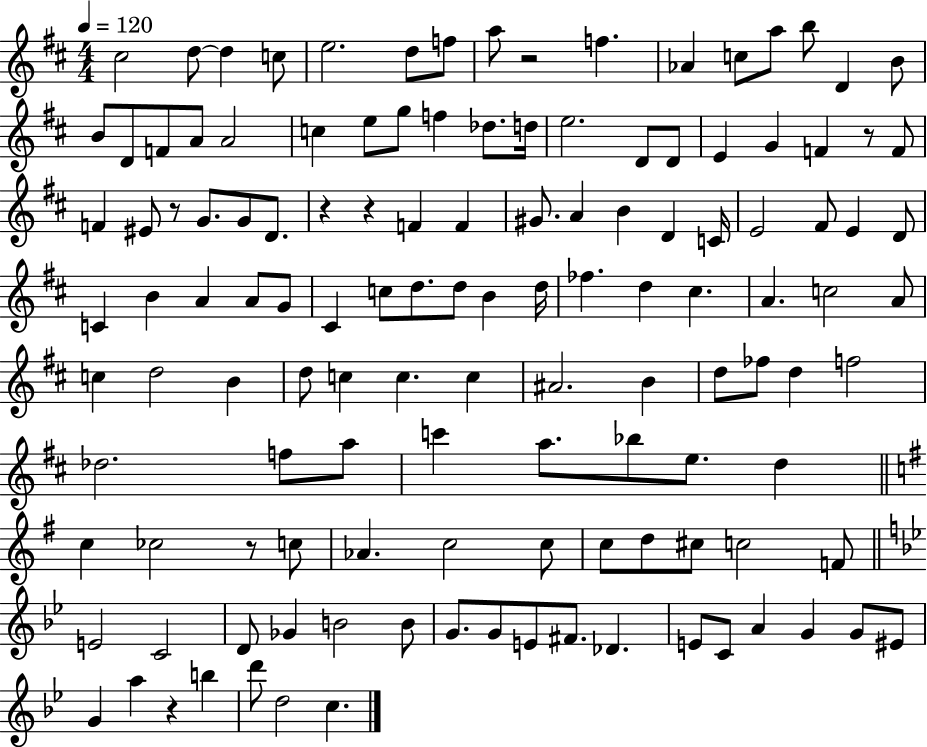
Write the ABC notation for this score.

X:1
T:
M:4/4
L:1/8
Q:1/4=120
K:D
c4 d- d2 =c | e6 d =f | a z4 =f3 | _A2 =c =a b D2 B |
B D =F A A4 | =c2 e g =f2 _d3/2 =d/2 | e6 D D | E2 G2 =F2 z =F |
=F2 ^E z G3/2 G D3/2 | z2 z2 =F2 =F2 | ^G3/2 A2 B2 D2 =C/2 | E4 F E2 D |
=C2 B2 A2 A G | C2 =c d3/2 d B2 d/2 | _f3 d2 c3 | A3 =c4 A |
=c2 d4 B2 | d =c2 =c3 =c2 | ^A6 B2 | d _f d2 =f4 |
_d6 =f a | =c'2 a3/2 _b e3/2 d2 ||
K:Em
c2 _c4 z =c | _A3 c4 c | c d ^c =c4 =F ||
K:Bb
=E4 C4 | D _G2 =B4 =B | G3/2 G =E ^F3/2 _D3 | =E C A2 G2 G ^E |
G2 a2 z2 =b2 | d' d4 c3 |]